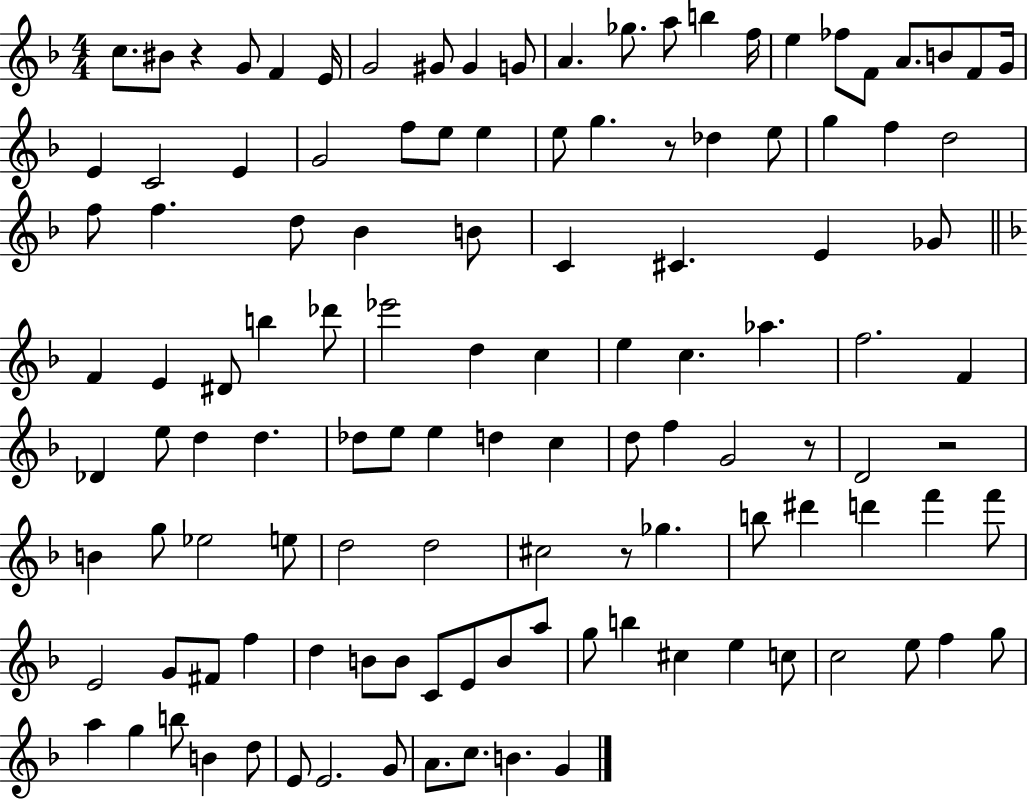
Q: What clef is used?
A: treble